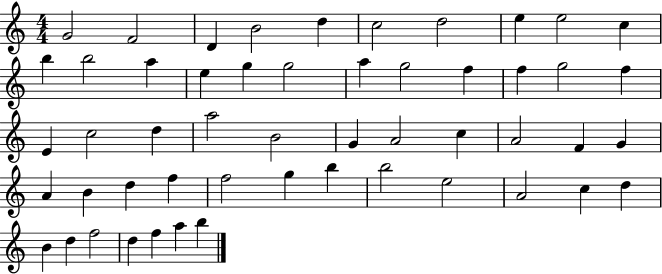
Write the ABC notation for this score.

X:1
T:
M:4/4
L:1/8
K:C
G4 F4 | D2 B4 d2 | c4 d4 | e2 e4 c2 |
b2 b4 a2 | e2 g2 g4 | a2 g4 f2 | f2 g4 f2 |
E2 c4 d2 | a4 B4 | G2 A4 c2 | A4 F2 G2 |
A2 B2 d2 f2 | f4 g2 b2 | b4 e4 | A4 c2 d2 |
B2 d2 f4 | d2 f2 a2 b2 |]